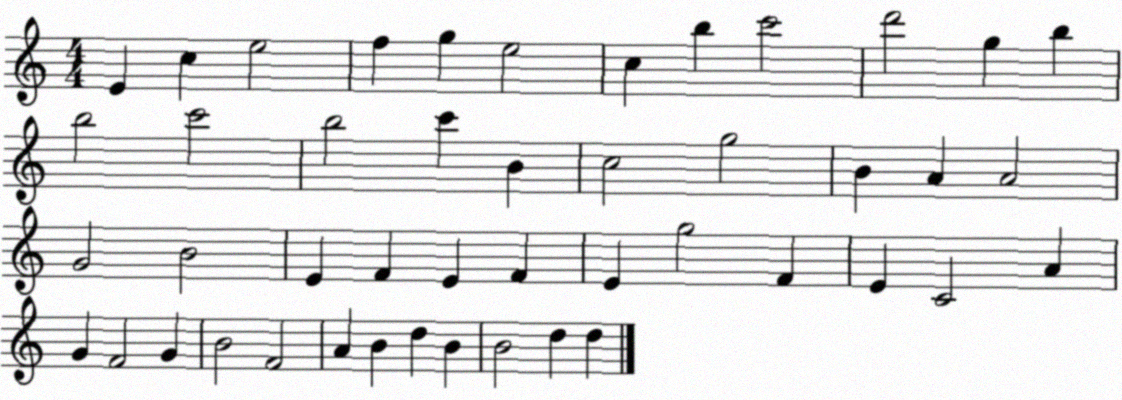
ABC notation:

X:1
T:
M:4/4
L:1/8
K:C
E2 c2 e4 | f2 g2 e4 | c2 b2 c'4 | d'4 g2 b2 |
b4 c'4 | b4 c'2 B2 | c4 g4 | B2 A2 A4 |
G4 B4 | E2 F2 E2 F2 | E2 g4 F2 | E2 C4 A2 |
G2 F4 G2 | B4 F4 | A2 B2 d2 B2 | B4 d2 d2 |]